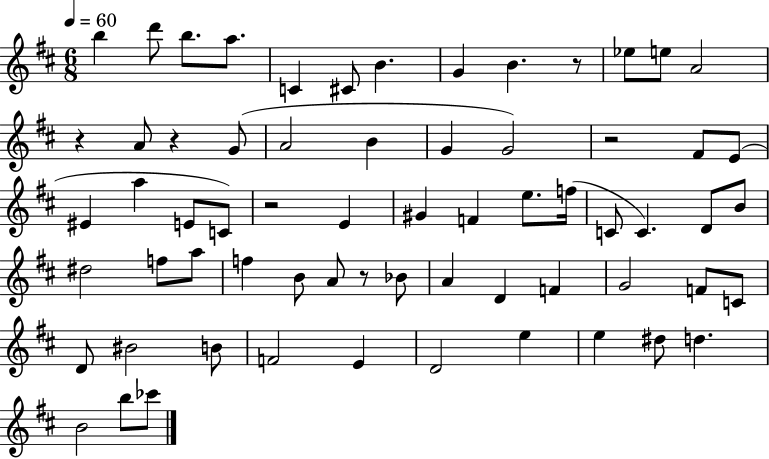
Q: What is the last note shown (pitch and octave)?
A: Cb6